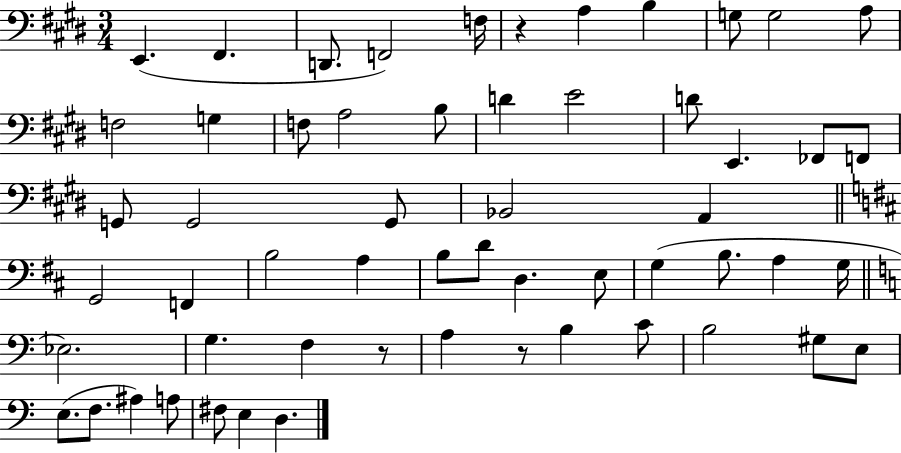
{
  \clef bass
  \numericTimeSignature
  \time 3/4
  \key e \major
  e,4.( fis,4. | d,8. f,2) f16 | r4 a4 b4 | g8 g2 a8 | \break f2 g4 | f8 a2 b8 | d'4 e'2 | d'8 e,4. fes,8 f,8 | \break g,8 g,2 g,8 | bes,2 a,4 | \bar "||" \break \key d \major g,2 f,4 | b2 a4 | b8 d'8 d4. e8 | g4( b8. a4 g16 | \break \bar "||" \break \key a \minor ees2.) | g4. f4 r8 | a4 r8 b4 c'8 | b2 gis8 e8 | \break e8.( f8. ais4) a8 | fis8 e4 d4. | \bar "|."
}